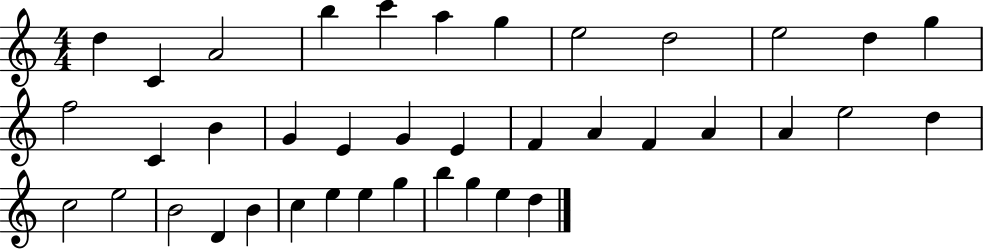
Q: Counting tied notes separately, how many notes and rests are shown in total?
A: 39